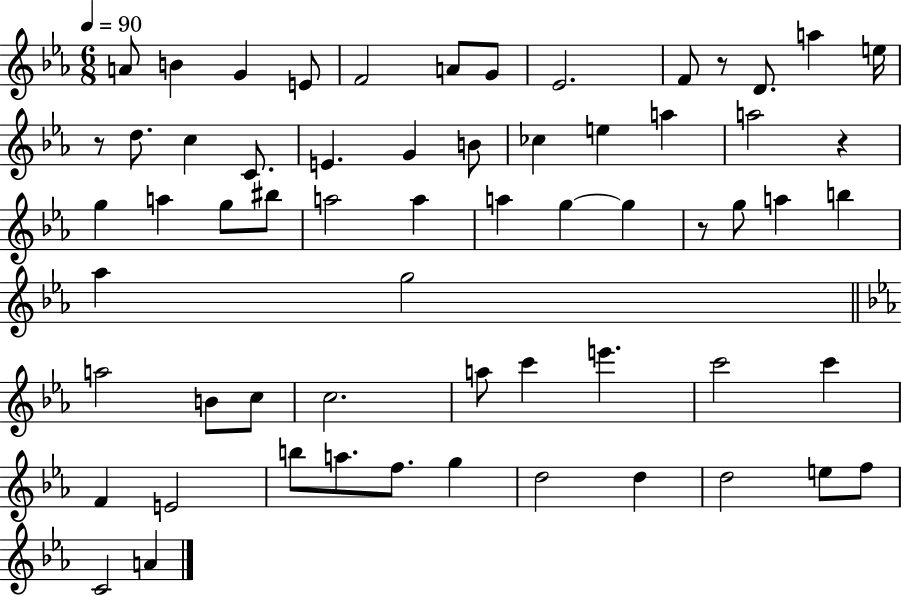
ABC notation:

X:1
T:
M:6/8
L:1/8
Q:1/4=90
K:Eb
=A =B2 G2 =E | F4 =A G | E6 | F z D3/2 =a2 =e/2 |
z d3/2 c2 C3/2 | =E3 G2 =B | _c2 =e2 =a2 | =a4 z2 |
g2 =a2 g ^b | =a4 =a2 | =a2 g2- g2 | z g =a2 =b2 |
a2 g4 ||
K:Eb
=a4 =B c | c6 | =a c'2 =e'3 | c'4 c'2 |
F2 =E4 | =b =a3/2 f3/2 g2 | d4 d2 | d4 =e f |
C4 =A2 |]